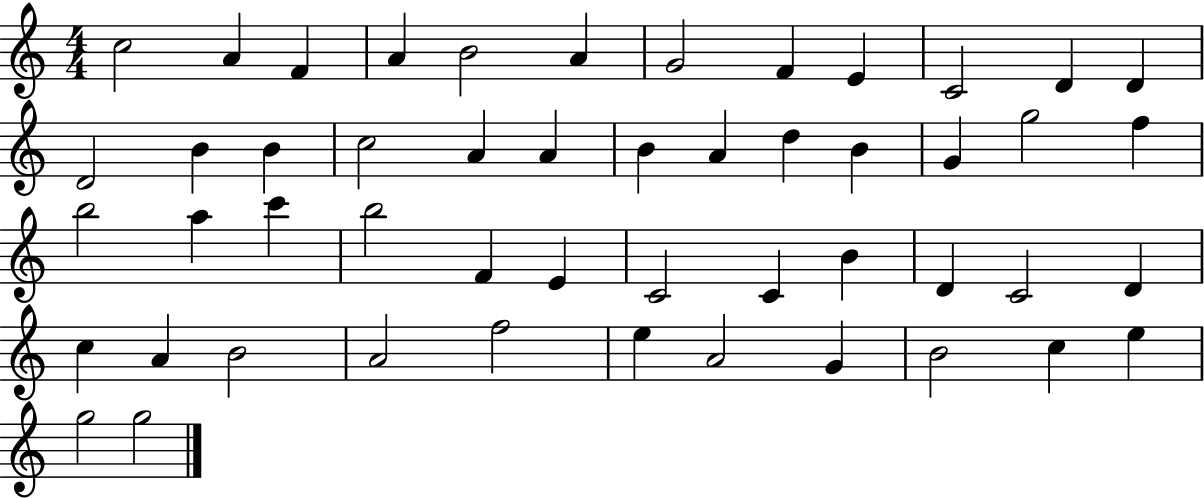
X:1
T:
M:4/4
L:1/8
K:C
c4 A2 F2 | A2 B4 A2 | G4 F2 E2 | C4 D2 D2 |
D4 B2 B2 | c4 A2 A2 | B2 A2 d2 B2 | G2 g4 f2 |
b4 a2 c'2 | b4 F2 E2 | C4 C2 B2 | D2 C4 D2 |
c2 A2 B4 | A4 f4 | e2 A4 G2 | B4 c2 e2 |
g4 g4 |]